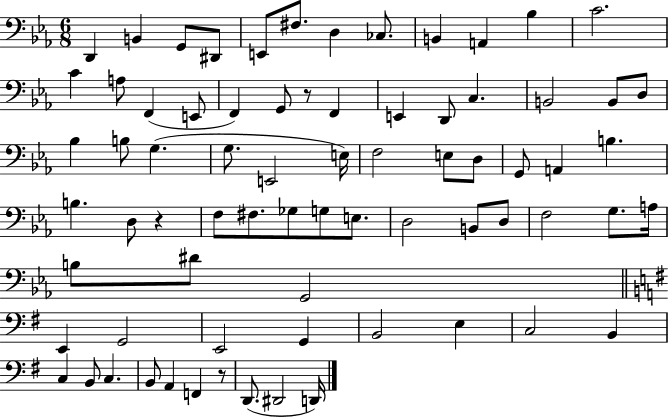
X:1
T:
M:6/8
L:1/8
K:Eb clef=bass
D,,2 =B,,2 G,, ^D,, | =E,, ^F,3/2 D,2 _C,3/2 | =B,,2 =A,,2 _B,2 | C6 |
C2 =A, (F,,2 =E,, | F,,2) G,, z F,,2 | =E,,2 D,, C,3 | =B,,4 =B,, D, |
B,2 =B, (G,3 | G,3/2 =E,,4 =E,/2) | F,4 =E, D, | G,, =A,,2 =B,3 |
=B,3 D, z2 | F, ^F,3/2 _G, =G, =E,3/2 | D,4 =B,, D, | F,4 G,3/2 =A,/2 |
=B, ^D G,,4 ||
K:G clef=bass
E,,2 G,,4 | E,,4 G,,2 | B,,4 E,2 | C,4 B,,2 |
C,2 B,, C,3 | B,, A,,2 =F,,2 z | (D,,3/2 ^D,,4 =D,,/2) |]